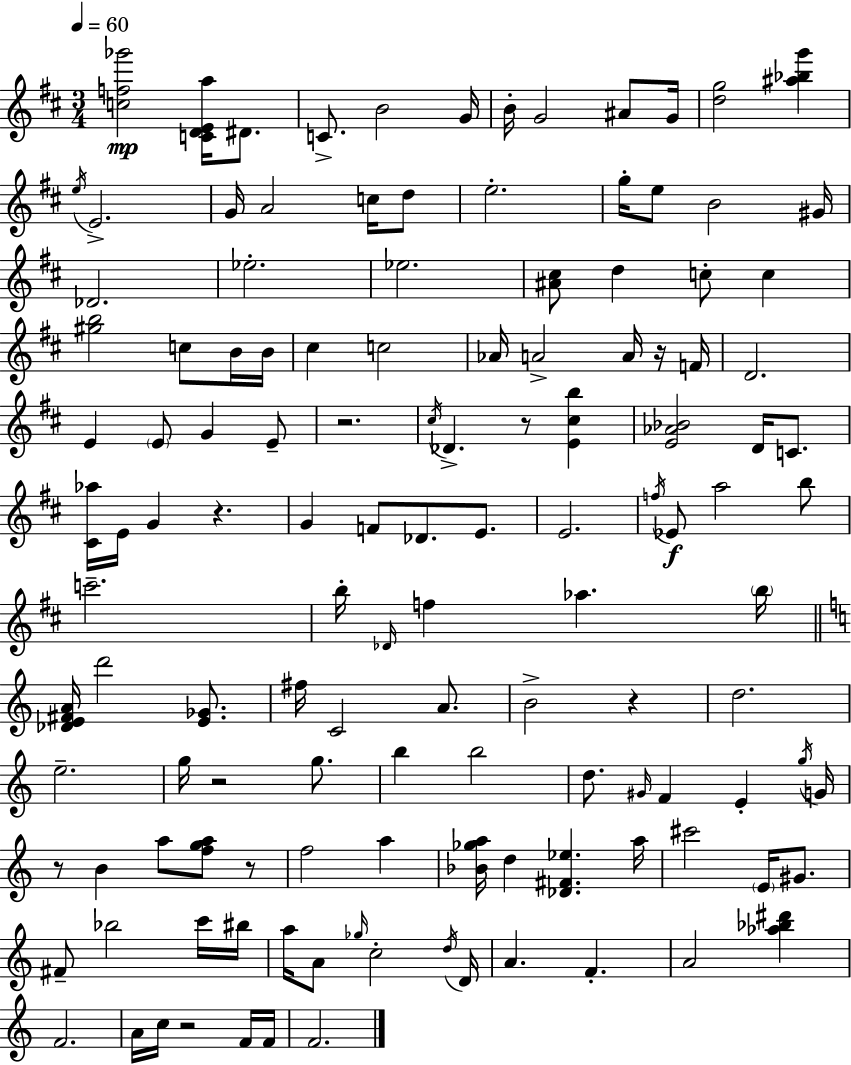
X:1
T:
M:3/4
L:1/8
Q:1/4=60
K:D
!mp![=c=f_g']4 [=CDEa]/2 ^D3/2 | !accent!=C3/2 B4 G/2 | .B/2 G4 ^A G/2 | [dg]4 [^a_bg']2 |
{/e/2} !accent!E6 | G/2 A4 =c/2 d | .e6 | .g/2 e B4 ^G/2 |
_D6 | ._e6 | _e6 | [^Ac] d2 .=c =c2 |
[^gb]4 =c B/2 B/2 | c2 =c4 | _A/2 !accent!=A4 =A/2 z/2 =F/2 | D6 |
E2 E G2 !tenuto!E | z6 | {/c/2} !accent!_D3 z [Ecb]2 | [E_A_B]4 D/2 =C3/2 |
[C_a]/2 E/2 G2 z3 | G2 =F _D3/2 E3/2 | E6 | {/=f/2} !f!_E a4 b |
!tenuto!=c'6 | .b/2 {_D/2} =f2 _a3 b/2 ||
K:C
[_DE^FA]/2 =d'4 [E_G]3/2 | ^f/2 C4 A3/2 | !accent!B4 z2 | d6 |
!tenuto!e6 | g/2 z4 g3/2 | b2 b4 | d3/2 {^G/2} F2 .E2 {/=g/2} =G/2 |
z B2 a [fga] z | f4 a2 | [_B_ga]/2 d2 [_D^F_e]3 a/2 | ^c'4 E/2 ^G3/2 |
!tenuto!^F _b4 c'/2 ^b/2 | a/2 A {_g/2} .c4 {/d/2} D/2 | A3 .F3 | A4 [_a_b^d']2 |
F6 | A/2 c/2 z4 F/2 F/2 | F6 |]